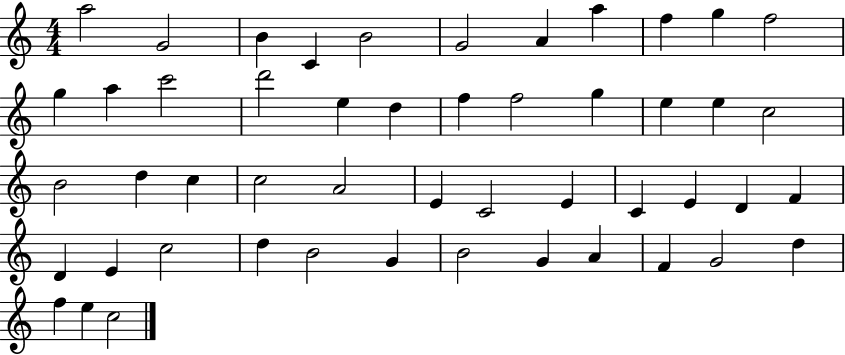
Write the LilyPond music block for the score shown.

{
  \clef treble
  \numericTimeSignature
  \time 4/4
  \key c \major
  a''2 g'2 | b'4 c'4 b'2 | g'2 a'4 a''4 | f''4 g''4 f''2 | \break g''4 a''4 c'''2 | d'''2 e''4 d''4 | f''4 f''2 g''4 | e''4 e''4 c''2 | \break b'2 d''4 c''4 | c''2 a'2 | e'4 c'2 e'4 | c'4 e'4 d'4 f'4 | \break d'4 e'4 c''2 | d''4 b'2 g'4 | b'2 g'4 a'4 | f'4 g'2 d''4 | \break f''4 e''4 c''2 | \bar "|."
}